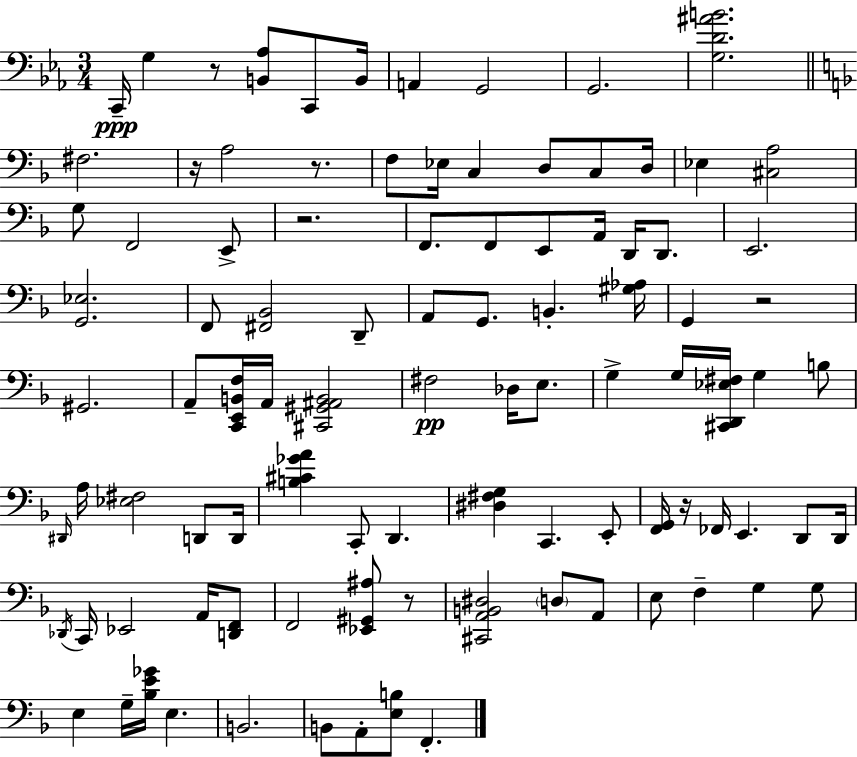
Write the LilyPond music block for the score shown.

{
  \clef bass
  \numericTimeSignature
  \time 3/4
  \key ees \major
  c,16--\ppp g4 r8 <b, aes>8 c,8 b,16 | a,4 g,2 | g,2. | <g d' ais' b'>2. | \break \bar "||" \break \key f \major fis2. | r16 a2 r8. | f8 ees16 c4 d8 c8 d16 | ees4 <cis a>2 | \break g8 f,2 e,8-> | r2. | f,8. f,8 e,8 a,16 d,16 d,8. | e,2. | \break <g, ees>2. | f,8 <fis, bes,>2 d,8-- | a,8 g,8. b,4.-. <gis aes>16 | g,4 r2 | \break gis,2. | a,8-- <c, e, b, f>16 a,16 <cis, gis, ais, b,>2 | fis2\pp des16 e8. | g4-> g16 <cis, d, ees fis>16 g4 b8 | \break \grace { dis,16 } a16 <ees fis>2 d,8 d,16 | <b cis' ges' a'>4 c,8-. d,4. | <dis fis g>4 c,4. e,8-. | <f, g,>16 r16 fes,16 e,4. d,8 d,16 | \break \acciaccatura { des,16 } c,16 ees,2 a,16 <d, f,>8 | f,2 <ees, gis, ais>8 r8 | <cis, a, b, dis>2 \parenthesize d8 a,8 | e8 f4-- g4 g8 | \break e4 g16-- <bes e' ges'>16 e4. | b,2. | b,8 a,8-. <e b>8 f,4.-. | \bar "|."
}